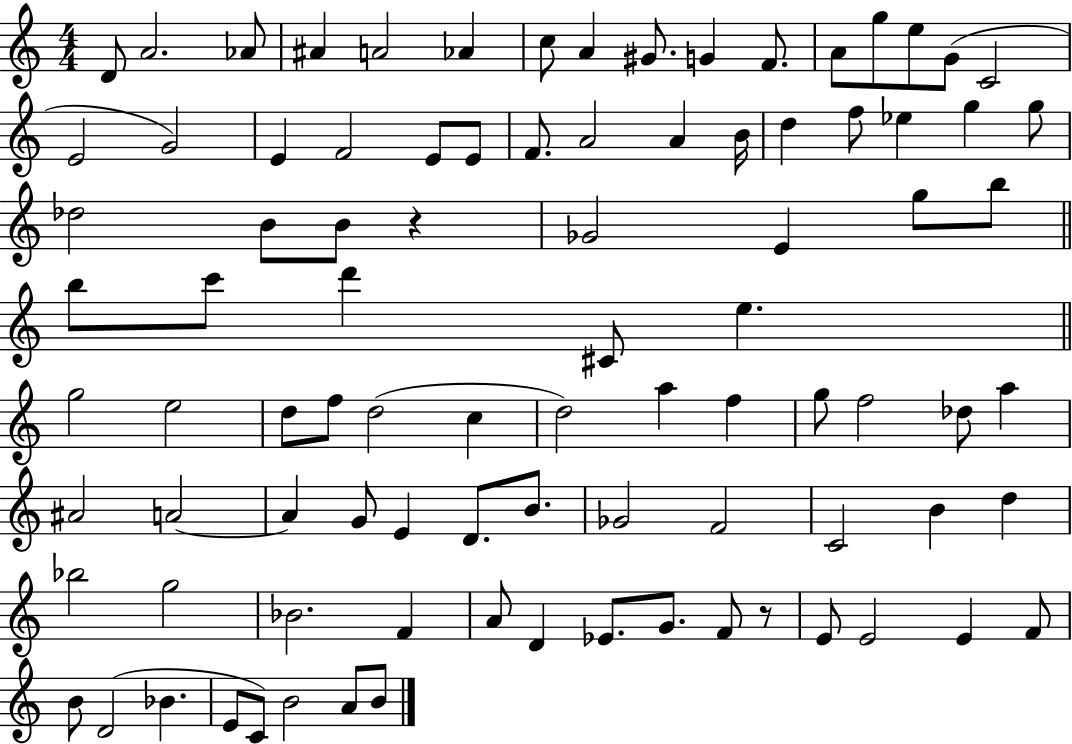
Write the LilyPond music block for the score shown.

{
  \clef treble
  \numericTimeSignature
  \time 4/4
  \key c \major
  d'8 a'2. aes'8 | ais'4 a'2 aes'4 | c''8 a'4 gis'8. g'4 f'8. | a'8 g''8 e''8 g'8( c'2 | \break e'2 g'2) | e'4 f'2 e'8 e'8 | f'8. a'2 a'4 b'16 | d''4 f''8 ees''4 g''4 g''8 | \break des''2 b'8 b'8 r4 | ges'2 e'4 g''8 b''8 | \bar "||" \break \key c \major b''8 c'''8 d'''4 cis'8 e''4. | \bar "||" \break \key c \major g''2 e''2 | d''8 f''8 d''2( c''4 | d''2) a''4 f''4 | g''8 f''2 des''8 a''4 | \break ais'2 a'2~ | a'4 g'8 e'4 d'8. b'8. | ges'2 f'2 | c'2 b'4 d''4 | \break bes''2 g''2 | bes'2. f'4 | a'8 d'4 ees'8. g'8. f'8 r8 | e'8 e'2 e'4 f'8 | \break b'8 d'2( bes'4. | e'8 c'8) b'2 a'8 b'8 | \bar "|."
}